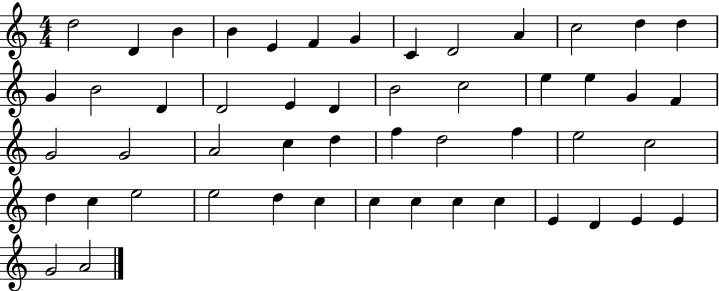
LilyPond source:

{
  \clef treble
  \numericTimeSignature
  \time 4/4
  \key c \major
  d''2 d'4 b'4 | b'4 e'4 f'4 g'4 | c'4 d'2 a'4 | c''2 d''4 d''4 | \break g'4 b'2 d'4 | d'2 e'4 d'4 | b'2 c''2 | e''4 e''4 g'4 f'4 | \break g'2 g'2 | a'2 c''4 d''4 | f''4 d''2 f''4 | e''2 c''2 | \break d''4 c''4 e''2 | e''2 d''4 c''4 | c''4 c''4 c''4 c''4 | e'4 d'4 e'4 e'4 | \break g'2 a'2 | \bar "|."
}